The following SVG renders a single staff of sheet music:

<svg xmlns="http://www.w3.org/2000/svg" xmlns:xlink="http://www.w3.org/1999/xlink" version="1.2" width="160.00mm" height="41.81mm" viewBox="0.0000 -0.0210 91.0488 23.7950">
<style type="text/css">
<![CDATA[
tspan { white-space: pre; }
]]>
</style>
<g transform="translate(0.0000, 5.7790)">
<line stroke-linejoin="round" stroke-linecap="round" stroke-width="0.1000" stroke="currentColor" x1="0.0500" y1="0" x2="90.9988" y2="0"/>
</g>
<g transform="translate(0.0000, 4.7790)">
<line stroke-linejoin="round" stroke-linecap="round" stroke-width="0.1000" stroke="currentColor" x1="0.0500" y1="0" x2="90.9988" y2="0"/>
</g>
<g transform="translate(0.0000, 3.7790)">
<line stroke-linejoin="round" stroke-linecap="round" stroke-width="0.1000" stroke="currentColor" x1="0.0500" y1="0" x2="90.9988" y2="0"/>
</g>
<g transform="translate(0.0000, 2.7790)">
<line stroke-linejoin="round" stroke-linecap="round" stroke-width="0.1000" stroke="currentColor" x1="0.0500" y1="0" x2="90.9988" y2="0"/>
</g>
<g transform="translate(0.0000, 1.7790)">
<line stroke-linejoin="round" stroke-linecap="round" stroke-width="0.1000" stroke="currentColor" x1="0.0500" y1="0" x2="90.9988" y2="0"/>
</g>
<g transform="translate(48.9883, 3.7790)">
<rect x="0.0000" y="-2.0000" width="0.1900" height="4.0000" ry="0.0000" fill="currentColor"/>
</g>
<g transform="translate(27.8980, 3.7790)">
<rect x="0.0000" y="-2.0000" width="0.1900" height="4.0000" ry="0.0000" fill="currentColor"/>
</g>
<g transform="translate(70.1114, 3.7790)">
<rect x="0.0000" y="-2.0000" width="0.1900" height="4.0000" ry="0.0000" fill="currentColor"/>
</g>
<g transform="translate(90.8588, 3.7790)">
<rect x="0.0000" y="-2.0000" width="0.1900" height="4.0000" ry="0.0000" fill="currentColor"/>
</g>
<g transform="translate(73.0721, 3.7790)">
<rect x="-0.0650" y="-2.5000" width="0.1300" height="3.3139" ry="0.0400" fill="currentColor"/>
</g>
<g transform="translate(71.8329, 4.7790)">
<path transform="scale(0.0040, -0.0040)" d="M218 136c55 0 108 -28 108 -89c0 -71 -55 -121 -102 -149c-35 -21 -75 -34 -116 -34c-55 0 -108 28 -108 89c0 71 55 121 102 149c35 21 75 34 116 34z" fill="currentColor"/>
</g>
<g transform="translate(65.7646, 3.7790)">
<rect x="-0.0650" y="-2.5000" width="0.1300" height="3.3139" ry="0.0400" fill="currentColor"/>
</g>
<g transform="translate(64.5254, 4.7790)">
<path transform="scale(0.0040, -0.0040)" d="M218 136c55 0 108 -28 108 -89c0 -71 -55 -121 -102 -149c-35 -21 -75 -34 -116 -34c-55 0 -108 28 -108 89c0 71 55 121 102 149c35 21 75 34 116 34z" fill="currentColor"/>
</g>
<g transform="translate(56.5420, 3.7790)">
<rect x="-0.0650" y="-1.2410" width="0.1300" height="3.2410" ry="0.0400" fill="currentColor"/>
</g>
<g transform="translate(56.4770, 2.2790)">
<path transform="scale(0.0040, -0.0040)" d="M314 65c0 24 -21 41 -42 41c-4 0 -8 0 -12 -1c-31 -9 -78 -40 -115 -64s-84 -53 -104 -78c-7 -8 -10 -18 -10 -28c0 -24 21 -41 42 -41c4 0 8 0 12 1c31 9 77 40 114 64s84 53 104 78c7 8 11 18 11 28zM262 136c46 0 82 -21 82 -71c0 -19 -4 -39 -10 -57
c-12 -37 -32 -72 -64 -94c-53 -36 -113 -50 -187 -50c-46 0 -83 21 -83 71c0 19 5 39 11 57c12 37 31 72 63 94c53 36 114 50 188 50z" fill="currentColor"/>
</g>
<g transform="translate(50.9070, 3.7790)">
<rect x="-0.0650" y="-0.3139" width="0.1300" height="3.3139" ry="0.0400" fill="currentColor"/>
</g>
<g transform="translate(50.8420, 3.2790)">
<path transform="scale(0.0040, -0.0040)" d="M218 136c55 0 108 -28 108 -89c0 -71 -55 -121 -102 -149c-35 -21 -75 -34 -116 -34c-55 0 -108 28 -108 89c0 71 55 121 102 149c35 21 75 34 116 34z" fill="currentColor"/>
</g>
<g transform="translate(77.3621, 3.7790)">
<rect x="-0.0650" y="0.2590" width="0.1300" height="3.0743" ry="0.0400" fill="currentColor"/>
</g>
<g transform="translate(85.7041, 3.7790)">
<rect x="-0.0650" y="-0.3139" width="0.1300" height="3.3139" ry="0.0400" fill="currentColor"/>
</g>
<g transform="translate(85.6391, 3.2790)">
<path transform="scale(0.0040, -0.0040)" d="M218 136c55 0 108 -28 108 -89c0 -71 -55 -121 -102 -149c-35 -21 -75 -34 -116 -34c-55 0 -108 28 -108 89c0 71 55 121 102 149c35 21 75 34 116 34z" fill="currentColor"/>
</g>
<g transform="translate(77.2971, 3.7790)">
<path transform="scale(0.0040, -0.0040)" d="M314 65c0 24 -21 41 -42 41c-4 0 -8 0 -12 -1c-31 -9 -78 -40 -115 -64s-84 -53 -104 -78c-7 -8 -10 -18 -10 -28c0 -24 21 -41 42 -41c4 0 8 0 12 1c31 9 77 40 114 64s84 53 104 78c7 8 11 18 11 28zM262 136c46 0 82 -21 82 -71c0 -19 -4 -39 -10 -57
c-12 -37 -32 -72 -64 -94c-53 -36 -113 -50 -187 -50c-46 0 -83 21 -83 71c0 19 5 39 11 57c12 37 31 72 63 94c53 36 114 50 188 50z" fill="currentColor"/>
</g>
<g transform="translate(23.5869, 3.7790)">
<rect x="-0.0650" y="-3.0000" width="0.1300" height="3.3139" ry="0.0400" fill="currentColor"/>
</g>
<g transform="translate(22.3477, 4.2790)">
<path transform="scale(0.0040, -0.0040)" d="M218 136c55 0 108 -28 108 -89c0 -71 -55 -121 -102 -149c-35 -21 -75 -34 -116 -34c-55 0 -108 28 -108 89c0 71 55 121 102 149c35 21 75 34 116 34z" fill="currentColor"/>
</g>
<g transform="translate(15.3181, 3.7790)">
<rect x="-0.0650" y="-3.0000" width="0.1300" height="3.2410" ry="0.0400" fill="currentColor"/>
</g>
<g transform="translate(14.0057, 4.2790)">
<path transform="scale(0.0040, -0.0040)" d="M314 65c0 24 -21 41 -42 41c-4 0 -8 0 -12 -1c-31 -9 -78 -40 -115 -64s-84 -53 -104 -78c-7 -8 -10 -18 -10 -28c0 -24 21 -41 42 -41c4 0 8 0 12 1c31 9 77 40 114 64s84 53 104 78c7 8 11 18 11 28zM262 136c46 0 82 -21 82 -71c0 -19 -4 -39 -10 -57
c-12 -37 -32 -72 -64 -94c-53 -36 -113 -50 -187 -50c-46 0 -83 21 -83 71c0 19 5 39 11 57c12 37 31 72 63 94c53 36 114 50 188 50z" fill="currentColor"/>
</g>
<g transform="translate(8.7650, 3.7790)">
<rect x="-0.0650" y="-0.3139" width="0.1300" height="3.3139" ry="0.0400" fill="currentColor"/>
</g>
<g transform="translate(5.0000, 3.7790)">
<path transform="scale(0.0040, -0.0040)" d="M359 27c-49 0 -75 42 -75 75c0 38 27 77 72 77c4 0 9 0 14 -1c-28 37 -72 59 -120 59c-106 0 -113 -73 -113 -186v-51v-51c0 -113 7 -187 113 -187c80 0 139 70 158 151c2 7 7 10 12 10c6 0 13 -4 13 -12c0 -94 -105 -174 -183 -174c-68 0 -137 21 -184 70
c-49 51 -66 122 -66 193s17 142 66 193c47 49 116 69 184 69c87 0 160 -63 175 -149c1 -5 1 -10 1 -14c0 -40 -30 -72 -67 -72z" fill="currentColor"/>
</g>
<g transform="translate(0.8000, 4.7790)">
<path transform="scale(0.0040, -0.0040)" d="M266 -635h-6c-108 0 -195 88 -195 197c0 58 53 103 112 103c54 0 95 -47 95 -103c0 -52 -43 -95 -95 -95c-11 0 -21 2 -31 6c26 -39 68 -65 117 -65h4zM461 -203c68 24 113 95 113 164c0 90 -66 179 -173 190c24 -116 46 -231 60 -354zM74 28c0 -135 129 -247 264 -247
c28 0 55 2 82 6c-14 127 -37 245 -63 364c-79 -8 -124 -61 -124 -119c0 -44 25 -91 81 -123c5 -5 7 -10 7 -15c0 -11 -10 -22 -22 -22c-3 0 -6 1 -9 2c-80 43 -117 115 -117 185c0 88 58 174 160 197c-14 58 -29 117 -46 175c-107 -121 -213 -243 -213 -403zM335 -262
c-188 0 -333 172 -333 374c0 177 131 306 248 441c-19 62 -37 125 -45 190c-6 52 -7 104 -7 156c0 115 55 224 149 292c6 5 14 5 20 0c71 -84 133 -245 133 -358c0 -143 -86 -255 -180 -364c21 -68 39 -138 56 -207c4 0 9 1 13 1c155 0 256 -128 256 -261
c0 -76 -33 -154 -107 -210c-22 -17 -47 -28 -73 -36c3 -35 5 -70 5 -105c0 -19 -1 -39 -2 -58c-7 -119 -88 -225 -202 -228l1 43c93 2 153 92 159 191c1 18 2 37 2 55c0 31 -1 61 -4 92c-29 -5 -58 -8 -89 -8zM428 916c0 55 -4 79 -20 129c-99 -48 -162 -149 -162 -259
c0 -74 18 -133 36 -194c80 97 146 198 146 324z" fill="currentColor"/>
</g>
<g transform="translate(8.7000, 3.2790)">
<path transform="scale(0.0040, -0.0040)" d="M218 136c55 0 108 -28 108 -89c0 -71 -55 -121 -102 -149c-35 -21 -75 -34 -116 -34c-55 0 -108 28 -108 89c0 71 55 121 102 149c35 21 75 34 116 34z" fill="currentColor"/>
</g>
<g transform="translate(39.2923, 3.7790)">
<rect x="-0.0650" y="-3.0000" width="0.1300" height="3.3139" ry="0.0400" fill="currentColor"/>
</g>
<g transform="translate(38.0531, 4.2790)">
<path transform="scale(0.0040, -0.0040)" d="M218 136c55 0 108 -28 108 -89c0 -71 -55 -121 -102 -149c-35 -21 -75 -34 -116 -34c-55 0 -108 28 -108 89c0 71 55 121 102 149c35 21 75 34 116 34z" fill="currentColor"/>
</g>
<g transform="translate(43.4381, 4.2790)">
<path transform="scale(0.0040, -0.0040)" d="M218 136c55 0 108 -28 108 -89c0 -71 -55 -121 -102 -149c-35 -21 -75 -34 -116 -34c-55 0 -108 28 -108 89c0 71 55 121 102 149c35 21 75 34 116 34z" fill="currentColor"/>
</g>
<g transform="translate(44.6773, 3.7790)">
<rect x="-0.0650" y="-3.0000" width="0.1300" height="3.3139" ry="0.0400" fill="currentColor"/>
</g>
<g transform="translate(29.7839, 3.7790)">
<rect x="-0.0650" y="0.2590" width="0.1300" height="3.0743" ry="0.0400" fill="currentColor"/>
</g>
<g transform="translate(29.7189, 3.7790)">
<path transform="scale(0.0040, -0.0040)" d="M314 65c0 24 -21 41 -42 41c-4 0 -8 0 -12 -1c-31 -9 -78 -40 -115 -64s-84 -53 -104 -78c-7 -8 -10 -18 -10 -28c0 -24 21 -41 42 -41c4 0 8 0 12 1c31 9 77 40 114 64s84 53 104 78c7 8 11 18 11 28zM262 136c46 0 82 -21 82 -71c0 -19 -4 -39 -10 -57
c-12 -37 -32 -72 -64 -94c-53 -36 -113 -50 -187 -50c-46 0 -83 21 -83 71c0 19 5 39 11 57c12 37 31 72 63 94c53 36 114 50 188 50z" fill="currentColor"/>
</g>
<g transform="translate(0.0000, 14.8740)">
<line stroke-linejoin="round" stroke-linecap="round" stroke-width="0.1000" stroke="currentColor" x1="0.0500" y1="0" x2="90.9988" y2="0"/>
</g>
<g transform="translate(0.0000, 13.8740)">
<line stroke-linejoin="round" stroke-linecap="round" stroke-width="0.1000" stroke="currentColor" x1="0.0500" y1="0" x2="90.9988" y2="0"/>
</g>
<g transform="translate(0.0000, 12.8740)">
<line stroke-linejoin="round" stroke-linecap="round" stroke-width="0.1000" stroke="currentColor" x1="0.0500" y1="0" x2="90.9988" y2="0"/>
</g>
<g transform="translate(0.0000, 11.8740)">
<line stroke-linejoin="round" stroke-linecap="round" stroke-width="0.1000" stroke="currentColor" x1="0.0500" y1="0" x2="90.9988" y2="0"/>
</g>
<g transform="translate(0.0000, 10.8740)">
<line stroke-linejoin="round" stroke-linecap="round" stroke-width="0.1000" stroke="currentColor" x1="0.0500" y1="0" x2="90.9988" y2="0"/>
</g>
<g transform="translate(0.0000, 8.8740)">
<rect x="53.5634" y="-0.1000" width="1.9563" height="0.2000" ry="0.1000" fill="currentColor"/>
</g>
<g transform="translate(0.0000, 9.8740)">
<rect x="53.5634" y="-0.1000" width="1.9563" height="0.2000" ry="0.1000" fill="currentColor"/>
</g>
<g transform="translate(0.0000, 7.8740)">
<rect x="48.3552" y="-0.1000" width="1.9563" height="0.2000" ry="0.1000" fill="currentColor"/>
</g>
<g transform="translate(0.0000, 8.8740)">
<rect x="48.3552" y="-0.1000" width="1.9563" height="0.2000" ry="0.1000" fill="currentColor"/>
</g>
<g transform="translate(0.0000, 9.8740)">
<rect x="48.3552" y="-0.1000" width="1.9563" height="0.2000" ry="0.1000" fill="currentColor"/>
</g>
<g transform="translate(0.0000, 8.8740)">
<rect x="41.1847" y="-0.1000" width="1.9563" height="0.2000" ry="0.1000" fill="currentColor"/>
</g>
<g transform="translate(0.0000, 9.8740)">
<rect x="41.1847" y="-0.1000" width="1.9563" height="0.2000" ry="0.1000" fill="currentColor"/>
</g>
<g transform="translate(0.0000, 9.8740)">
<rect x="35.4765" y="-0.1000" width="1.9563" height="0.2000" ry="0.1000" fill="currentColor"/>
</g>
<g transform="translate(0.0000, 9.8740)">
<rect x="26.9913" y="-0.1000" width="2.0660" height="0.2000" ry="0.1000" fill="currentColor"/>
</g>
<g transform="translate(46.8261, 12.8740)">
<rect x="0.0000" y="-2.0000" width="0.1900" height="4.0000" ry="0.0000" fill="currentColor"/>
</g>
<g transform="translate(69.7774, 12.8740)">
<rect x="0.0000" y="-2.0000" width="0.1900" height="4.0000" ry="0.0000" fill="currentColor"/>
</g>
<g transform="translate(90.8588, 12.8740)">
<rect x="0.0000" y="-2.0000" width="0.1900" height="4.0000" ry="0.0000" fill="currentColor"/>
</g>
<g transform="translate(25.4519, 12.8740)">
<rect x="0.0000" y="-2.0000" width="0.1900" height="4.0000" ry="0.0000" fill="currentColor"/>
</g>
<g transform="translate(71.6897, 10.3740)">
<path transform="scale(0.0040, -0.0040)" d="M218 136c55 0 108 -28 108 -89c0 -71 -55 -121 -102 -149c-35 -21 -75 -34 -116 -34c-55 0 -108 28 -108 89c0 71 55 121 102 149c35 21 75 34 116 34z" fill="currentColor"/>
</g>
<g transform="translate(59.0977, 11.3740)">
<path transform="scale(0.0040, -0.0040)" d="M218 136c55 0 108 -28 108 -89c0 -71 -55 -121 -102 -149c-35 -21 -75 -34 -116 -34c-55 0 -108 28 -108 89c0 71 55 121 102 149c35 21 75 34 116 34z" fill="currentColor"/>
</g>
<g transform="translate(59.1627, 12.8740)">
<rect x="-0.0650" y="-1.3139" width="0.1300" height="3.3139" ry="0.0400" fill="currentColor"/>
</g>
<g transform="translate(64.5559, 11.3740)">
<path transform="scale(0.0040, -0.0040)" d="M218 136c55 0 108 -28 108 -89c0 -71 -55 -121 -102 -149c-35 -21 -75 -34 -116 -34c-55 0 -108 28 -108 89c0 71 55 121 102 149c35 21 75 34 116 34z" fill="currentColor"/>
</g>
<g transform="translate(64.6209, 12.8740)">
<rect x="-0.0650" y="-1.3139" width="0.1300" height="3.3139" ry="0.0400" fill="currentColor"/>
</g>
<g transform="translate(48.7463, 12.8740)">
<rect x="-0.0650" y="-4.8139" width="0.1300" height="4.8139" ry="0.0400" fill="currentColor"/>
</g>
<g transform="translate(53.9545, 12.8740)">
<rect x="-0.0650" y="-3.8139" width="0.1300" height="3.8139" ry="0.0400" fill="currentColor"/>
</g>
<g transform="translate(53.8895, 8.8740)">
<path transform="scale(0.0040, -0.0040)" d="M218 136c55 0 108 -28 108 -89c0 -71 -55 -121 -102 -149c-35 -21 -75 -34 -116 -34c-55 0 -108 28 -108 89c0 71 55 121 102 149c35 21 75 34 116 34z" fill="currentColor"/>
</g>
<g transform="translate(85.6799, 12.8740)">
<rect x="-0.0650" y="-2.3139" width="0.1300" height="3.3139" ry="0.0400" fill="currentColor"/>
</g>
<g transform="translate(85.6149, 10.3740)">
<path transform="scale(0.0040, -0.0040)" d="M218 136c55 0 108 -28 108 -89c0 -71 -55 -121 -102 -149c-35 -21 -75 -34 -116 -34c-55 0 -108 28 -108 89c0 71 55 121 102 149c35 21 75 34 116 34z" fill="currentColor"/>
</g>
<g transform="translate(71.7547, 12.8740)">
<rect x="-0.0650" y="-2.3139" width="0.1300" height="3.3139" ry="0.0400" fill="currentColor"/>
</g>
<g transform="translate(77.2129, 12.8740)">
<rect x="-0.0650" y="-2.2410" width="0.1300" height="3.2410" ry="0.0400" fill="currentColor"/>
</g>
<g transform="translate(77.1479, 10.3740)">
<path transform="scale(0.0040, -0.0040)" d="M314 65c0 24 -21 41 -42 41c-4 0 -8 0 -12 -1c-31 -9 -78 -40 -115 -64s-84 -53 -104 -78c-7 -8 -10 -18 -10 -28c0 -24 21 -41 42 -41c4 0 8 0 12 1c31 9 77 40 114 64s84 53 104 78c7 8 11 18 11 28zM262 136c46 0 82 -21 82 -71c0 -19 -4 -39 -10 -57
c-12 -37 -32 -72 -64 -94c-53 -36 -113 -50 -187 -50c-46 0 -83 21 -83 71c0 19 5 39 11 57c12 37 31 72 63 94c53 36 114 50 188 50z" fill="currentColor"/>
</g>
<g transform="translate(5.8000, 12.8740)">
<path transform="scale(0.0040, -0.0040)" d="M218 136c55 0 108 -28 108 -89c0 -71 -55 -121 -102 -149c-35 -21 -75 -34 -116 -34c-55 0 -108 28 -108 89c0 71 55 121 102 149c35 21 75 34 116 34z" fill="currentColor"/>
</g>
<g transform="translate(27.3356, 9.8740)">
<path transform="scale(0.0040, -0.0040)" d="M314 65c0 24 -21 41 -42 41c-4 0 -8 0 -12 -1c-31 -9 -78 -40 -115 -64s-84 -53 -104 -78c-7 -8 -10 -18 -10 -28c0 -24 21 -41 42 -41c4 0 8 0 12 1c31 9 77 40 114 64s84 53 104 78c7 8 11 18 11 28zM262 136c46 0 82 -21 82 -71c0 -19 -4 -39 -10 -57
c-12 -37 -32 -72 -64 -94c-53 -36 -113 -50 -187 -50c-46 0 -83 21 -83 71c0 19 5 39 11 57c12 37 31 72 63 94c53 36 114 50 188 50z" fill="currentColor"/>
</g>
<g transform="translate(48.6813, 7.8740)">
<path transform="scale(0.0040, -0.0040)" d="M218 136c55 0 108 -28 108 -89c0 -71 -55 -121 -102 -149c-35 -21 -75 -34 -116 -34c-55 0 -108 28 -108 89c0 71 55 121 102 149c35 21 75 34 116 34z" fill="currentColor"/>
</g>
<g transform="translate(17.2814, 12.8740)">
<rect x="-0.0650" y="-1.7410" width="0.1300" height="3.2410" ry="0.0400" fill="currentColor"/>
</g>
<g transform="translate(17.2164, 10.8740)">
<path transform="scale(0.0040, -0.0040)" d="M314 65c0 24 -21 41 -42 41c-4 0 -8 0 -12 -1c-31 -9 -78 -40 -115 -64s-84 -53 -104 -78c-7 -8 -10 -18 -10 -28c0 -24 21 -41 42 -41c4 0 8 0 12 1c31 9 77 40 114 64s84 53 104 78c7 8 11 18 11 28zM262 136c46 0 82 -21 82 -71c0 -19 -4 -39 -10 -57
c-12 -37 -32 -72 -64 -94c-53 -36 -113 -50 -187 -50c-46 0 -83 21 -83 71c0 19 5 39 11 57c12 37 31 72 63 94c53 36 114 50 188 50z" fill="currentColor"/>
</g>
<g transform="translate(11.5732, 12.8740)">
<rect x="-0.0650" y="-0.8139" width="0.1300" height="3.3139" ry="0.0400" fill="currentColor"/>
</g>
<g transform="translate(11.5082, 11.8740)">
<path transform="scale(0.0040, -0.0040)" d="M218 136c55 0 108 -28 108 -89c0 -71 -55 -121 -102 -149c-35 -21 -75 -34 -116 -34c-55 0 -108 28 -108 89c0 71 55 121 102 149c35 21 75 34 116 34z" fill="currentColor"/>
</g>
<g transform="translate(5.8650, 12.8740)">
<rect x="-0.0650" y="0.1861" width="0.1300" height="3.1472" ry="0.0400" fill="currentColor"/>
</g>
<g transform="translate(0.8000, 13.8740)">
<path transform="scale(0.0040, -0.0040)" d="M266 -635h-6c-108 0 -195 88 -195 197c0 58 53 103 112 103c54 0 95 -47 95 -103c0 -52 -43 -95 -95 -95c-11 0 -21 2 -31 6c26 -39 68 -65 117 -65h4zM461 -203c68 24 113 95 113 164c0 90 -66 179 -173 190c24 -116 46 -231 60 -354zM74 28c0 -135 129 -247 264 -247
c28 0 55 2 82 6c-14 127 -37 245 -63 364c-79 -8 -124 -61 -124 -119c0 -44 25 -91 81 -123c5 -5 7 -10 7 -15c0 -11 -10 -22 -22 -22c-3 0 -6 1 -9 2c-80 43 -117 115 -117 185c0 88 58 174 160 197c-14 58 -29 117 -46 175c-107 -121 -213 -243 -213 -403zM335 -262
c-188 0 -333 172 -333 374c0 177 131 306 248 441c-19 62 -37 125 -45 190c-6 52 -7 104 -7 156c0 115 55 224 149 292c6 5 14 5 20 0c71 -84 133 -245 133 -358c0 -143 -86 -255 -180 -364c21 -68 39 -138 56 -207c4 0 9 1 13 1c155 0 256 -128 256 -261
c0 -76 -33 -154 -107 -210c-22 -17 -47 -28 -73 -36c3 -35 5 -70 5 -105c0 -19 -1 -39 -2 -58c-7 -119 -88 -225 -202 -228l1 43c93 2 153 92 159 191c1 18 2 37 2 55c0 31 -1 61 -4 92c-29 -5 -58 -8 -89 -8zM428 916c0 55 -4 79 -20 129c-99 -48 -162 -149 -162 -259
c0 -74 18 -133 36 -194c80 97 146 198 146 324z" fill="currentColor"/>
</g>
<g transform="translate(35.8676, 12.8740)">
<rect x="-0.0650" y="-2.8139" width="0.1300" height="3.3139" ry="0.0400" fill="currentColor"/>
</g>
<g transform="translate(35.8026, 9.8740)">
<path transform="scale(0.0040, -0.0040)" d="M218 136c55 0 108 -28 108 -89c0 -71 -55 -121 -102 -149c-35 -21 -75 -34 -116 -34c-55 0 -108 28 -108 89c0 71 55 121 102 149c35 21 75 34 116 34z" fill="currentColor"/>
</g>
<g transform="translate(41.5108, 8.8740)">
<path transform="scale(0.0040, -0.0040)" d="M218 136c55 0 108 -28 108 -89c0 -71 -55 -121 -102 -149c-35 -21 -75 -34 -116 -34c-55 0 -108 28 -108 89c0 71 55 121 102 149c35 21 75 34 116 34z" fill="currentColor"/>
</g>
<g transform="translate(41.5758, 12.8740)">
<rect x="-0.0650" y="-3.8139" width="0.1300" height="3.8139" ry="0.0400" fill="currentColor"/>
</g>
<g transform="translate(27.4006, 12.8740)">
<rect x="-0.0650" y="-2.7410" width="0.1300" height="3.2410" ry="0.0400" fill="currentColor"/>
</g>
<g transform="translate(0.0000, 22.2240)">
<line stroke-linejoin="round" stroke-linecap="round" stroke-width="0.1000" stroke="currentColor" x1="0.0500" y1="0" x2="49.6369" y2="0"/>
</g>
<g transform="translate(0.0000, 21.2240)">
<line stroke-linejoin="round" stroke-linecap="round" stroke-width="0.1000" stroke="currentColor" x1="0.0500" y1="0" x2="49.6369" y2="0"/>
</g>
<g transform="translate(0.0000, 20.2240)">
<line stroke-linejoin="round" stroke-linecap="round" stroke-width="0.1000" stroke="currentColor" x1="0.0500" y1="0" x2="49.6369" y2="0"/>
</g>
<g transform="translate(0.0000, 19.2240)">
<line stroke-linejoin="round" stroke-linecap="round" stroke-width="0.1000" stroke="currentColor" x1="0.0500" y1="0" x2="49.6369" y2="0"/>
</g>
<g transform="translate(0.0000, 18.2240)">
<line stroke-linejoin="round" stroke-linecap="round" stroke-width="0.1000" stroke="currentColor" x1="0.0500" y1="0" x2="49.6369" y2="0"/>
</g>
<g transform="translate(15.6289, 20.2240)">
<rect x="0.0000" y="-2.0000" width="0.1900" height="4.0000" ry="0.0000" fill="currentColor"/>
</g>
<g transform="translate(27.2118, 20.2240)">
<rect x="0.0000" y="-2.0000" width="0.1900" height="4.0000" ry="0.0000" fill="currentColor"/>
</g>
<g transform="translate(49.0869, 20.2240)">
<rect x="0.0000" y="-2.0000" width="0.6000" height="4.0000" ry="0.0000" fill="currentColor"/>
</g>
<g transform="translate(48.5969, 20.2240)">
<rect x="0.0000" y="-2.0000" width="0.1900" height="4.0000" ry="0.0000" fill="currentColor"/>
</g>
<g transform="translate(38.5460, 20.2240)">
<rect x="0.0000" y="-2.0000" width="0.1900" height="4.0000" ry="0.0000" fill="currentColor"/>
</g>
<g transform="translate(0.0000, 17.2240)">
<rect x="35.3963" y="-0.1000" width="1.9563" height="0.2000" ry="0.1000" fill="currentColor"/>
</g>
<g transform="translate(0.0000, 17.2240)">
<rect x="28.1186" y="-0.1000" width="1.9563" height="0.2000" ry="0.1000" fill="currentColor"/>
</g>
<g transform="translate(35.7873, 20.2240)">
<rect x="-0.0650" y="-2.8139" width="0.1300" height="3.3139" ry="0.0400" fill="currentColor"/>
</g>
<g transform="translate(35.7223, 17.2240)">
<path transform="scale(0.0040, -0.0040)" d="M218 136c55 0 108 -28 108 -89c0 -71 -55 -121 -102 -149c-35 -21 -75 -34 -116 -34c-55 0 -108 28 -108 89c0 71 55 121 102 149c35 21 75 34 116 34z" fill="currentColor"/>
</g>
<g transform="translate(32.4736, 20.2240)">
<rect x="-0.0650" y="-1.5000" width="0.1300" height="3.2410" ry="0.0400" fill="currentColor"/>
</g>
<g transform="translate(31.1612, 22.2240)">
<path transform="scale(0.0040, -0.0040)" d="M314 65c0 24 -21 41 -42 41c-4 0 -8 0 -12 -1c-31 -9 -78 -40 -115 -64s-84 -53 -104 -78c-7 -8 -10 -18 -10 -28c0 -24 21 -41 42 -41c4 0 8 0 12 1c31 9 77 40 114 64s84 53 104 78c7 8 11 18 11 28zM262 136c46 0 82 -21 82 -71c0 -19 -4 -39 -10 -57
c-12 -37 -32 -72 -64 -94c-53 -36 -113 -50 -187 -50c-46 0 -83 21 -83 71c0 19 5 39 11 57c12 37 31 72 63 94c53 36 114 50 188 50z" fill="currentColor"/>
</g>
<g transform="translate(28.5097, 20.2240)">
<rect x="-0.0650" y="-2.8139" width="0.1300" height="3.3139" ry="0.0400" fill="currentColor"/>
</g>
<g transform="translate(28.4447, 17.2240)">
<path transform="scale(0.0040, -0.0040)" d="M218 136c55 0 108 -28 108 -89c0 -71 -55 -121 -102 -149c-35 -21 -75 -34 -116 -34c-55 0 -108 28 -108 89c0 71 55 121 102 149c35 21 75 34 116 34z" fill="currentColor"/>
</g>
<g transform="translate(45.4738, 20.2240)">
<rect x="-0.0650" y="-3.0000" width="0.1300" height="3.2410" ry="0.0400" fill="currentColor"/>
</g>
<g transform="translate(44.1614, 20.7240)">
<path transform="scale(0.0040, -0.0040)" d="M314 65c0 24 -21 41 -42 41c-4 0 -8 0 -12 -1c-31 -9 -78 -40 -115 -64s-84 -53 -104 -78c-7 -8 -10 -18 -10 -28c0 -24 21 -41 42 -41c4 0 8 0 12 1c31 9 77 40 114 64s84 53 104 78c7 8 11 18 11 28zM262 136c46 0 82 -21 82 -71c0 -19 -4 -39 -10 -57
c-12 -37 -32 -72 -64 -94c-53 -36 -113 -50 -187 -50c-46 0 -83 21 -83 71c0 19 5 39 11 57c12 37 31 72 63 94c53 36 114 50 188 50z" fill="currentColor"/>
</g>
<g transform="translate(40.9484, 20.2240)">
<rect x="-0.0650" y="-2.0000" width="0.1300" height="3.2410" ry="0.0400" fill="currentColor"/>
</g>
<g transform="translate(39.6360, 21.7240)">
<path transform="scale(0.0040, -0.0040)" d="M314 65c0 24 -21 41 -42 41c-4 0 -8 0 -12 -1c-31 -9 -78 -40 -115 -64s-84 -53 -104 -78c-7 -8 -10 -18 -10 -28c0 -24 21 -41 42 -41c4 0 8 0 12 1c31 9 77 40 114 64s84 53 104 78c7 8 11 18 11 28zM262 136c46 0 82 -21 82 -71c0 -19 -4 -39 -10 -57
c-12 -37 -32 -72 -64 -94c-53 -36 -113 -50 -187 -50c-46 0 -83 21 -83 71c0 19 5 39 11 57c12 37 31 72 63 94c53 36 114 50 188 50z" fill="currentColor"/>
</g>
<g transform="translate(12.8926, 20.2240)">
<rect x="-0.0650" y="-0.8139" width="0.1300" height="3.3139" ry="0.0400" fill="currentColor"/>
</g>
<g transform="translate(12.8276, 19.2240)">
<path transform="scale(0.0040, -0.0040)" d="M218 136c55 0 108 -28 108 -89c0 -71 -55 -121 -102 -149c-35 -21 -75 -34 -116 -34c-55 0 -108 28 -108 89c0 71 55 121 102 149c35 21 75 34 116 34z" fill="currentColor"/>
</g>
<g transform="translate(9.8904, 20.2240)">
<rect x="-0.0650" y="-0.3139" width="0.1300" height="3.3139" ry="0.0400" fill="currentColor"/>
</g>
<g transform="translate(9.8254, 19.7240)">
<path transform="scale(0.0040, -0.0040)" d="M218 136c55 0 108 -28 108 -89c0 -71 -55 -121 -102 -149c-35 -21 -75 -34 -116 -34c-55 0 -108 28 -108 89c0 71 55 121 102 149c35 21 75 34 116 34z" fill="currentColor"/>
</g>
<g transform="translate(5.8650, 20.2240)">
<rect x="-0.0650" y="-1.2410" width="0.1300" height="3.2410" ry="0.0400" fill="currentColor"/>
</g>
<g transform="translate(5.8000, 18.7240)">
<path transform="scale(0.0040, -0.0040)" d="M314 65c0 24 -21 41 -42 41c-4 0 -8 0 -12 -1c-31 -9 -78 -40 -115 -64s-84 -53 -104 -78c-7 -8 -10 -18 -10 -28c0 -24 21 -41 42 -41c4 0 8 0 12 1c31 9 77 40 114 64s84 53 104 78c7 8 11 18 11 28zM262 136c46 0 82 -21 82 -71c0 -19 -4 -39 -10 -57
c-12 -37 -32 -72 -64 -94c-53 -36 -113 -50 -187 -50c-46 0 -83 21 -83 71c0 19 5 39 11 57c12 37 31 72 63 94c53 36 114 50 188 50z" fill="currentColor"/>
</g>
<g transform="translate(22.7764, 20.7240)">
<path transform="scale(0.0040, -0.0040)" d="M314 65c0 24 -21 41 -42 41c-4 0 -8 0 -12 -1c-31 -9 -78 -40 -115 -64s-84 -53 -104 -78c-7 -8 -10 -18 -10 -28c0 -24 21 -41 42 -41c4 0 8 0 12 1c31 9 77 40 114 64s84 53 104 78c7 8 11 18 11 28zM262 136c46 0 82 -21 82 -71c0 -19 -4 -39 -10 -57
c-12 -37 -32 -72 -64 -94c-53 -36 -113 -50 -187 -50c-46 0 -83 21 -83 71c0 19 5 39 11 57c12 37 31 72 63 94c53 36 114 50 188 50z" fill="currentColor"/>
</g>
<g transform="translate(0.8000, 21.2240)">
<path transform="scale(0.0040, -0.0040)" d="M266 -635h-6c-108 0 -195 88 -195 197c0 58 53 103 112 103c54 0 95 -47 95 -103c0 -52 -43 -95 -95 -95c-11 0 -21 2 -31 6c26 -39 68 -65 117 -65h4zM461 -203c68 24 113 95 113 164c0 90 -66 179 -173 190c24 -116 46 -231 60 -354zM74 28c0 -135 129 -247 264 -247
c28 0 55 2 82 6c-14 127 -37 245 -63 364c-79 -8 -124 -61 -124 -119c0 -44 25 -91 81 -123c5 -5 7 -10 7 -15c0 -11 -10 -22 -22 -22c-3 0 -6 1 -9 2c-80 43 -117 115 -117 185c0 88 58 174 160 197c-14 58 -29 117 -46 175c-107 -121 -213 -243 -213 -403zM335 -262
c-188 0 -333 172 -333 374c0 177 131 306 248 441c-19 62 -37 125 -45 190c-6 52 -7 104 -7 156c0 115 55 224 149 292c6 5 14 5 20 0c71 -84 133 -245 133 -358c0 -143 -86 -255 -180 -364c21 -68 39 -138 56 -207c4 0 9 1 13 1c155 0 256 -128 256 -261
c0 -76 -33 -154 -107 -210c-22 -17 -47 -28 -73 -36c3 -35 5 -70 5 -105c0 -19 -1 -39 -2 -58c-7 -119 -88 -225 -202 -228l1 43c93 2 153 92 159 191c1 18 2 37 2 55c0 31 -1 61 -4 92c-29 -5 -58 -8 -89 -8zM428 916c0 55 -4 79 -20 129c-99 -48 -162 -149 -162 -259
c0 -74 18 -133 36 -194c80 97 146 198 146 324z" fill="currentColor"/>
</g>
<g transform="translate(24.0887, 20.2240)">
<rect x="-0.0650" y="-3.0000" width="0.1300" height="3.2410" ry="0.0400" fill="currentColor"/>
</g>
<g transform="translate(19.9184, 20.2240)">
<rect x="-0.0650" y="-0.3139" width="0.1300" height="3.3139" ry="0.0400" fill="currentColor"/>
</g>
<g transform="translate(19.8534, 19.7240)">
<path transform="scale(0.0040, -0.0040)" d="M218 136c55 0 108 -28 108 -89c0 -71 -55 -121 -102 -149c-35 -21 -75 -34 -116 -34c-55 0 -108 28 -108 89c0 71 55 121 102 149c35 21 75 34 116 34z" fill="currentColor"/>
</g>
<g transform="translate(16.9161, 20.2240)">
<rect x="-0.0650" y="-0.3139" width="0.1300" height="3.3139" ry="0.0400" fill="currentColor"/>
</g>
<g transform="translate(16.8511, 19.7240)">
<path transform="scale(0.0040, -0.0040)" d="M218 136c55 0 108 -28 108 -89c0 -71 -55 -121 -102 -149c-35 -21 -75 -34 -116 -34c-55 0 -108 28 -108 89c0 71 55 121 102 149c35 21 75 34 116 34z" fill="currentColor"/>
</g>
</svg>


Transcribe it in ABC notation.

X:1
T:
M:C
L:1/8
K:C
c2 A4 A2 | B4 A2 A2 | c2 e4 G2 | G2 B4 c2 |
B2 d2 f4 | a4 a2 c'2 | e'2 c'2 e2 e2 | g2 g4 g2 |
e4 c2 d2 | c2 c2 A4 | a2 E4 a2 | F4 A4 |]